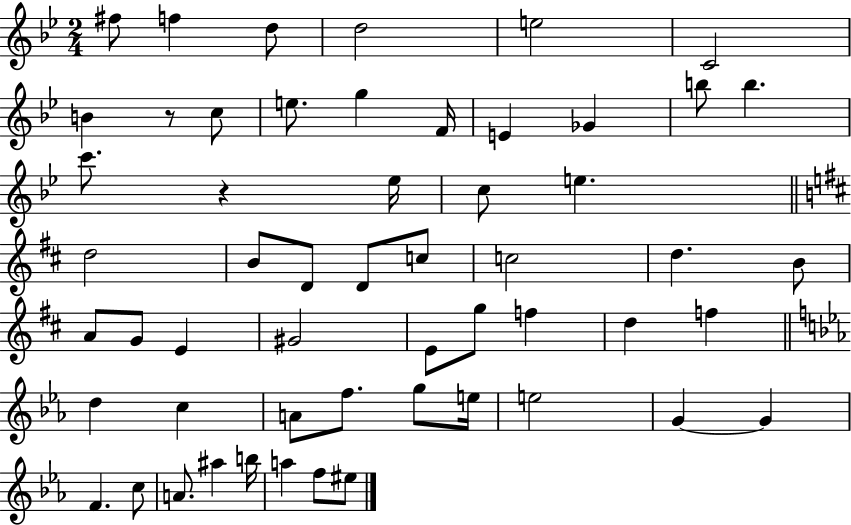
{
  \clef treble
  \numericTimeSignature
  \time 2/4
  \key bes \major
  fis''8 f''4 d''8 | d''2 | e''2 | c'2 | \break b'4 r8 c''8 | e''8. g''4 f'16 | e'4 ges'4 | b''8 b''4. | \break c'''8. r4 ees''16 | c''8 e''4. | \bar "||" \break \key d \major d''2 | b'8 d'8 d'8 c''8 | c''2 | d''4. b'8 | \break a'8 g'8 e'4 | gis'2 | e'8 g''8 f''4 | d''4 f''4 | \break \bar "||" \break \key ees \major d''4 c''4 | a'8 f''8. g''8 e''16 | e''2 | g'4~ g'4 | \break f'4. c''8 | a'8. ais''4 b''16 | a''4 f''8 eis''8 | \bar "|."
}